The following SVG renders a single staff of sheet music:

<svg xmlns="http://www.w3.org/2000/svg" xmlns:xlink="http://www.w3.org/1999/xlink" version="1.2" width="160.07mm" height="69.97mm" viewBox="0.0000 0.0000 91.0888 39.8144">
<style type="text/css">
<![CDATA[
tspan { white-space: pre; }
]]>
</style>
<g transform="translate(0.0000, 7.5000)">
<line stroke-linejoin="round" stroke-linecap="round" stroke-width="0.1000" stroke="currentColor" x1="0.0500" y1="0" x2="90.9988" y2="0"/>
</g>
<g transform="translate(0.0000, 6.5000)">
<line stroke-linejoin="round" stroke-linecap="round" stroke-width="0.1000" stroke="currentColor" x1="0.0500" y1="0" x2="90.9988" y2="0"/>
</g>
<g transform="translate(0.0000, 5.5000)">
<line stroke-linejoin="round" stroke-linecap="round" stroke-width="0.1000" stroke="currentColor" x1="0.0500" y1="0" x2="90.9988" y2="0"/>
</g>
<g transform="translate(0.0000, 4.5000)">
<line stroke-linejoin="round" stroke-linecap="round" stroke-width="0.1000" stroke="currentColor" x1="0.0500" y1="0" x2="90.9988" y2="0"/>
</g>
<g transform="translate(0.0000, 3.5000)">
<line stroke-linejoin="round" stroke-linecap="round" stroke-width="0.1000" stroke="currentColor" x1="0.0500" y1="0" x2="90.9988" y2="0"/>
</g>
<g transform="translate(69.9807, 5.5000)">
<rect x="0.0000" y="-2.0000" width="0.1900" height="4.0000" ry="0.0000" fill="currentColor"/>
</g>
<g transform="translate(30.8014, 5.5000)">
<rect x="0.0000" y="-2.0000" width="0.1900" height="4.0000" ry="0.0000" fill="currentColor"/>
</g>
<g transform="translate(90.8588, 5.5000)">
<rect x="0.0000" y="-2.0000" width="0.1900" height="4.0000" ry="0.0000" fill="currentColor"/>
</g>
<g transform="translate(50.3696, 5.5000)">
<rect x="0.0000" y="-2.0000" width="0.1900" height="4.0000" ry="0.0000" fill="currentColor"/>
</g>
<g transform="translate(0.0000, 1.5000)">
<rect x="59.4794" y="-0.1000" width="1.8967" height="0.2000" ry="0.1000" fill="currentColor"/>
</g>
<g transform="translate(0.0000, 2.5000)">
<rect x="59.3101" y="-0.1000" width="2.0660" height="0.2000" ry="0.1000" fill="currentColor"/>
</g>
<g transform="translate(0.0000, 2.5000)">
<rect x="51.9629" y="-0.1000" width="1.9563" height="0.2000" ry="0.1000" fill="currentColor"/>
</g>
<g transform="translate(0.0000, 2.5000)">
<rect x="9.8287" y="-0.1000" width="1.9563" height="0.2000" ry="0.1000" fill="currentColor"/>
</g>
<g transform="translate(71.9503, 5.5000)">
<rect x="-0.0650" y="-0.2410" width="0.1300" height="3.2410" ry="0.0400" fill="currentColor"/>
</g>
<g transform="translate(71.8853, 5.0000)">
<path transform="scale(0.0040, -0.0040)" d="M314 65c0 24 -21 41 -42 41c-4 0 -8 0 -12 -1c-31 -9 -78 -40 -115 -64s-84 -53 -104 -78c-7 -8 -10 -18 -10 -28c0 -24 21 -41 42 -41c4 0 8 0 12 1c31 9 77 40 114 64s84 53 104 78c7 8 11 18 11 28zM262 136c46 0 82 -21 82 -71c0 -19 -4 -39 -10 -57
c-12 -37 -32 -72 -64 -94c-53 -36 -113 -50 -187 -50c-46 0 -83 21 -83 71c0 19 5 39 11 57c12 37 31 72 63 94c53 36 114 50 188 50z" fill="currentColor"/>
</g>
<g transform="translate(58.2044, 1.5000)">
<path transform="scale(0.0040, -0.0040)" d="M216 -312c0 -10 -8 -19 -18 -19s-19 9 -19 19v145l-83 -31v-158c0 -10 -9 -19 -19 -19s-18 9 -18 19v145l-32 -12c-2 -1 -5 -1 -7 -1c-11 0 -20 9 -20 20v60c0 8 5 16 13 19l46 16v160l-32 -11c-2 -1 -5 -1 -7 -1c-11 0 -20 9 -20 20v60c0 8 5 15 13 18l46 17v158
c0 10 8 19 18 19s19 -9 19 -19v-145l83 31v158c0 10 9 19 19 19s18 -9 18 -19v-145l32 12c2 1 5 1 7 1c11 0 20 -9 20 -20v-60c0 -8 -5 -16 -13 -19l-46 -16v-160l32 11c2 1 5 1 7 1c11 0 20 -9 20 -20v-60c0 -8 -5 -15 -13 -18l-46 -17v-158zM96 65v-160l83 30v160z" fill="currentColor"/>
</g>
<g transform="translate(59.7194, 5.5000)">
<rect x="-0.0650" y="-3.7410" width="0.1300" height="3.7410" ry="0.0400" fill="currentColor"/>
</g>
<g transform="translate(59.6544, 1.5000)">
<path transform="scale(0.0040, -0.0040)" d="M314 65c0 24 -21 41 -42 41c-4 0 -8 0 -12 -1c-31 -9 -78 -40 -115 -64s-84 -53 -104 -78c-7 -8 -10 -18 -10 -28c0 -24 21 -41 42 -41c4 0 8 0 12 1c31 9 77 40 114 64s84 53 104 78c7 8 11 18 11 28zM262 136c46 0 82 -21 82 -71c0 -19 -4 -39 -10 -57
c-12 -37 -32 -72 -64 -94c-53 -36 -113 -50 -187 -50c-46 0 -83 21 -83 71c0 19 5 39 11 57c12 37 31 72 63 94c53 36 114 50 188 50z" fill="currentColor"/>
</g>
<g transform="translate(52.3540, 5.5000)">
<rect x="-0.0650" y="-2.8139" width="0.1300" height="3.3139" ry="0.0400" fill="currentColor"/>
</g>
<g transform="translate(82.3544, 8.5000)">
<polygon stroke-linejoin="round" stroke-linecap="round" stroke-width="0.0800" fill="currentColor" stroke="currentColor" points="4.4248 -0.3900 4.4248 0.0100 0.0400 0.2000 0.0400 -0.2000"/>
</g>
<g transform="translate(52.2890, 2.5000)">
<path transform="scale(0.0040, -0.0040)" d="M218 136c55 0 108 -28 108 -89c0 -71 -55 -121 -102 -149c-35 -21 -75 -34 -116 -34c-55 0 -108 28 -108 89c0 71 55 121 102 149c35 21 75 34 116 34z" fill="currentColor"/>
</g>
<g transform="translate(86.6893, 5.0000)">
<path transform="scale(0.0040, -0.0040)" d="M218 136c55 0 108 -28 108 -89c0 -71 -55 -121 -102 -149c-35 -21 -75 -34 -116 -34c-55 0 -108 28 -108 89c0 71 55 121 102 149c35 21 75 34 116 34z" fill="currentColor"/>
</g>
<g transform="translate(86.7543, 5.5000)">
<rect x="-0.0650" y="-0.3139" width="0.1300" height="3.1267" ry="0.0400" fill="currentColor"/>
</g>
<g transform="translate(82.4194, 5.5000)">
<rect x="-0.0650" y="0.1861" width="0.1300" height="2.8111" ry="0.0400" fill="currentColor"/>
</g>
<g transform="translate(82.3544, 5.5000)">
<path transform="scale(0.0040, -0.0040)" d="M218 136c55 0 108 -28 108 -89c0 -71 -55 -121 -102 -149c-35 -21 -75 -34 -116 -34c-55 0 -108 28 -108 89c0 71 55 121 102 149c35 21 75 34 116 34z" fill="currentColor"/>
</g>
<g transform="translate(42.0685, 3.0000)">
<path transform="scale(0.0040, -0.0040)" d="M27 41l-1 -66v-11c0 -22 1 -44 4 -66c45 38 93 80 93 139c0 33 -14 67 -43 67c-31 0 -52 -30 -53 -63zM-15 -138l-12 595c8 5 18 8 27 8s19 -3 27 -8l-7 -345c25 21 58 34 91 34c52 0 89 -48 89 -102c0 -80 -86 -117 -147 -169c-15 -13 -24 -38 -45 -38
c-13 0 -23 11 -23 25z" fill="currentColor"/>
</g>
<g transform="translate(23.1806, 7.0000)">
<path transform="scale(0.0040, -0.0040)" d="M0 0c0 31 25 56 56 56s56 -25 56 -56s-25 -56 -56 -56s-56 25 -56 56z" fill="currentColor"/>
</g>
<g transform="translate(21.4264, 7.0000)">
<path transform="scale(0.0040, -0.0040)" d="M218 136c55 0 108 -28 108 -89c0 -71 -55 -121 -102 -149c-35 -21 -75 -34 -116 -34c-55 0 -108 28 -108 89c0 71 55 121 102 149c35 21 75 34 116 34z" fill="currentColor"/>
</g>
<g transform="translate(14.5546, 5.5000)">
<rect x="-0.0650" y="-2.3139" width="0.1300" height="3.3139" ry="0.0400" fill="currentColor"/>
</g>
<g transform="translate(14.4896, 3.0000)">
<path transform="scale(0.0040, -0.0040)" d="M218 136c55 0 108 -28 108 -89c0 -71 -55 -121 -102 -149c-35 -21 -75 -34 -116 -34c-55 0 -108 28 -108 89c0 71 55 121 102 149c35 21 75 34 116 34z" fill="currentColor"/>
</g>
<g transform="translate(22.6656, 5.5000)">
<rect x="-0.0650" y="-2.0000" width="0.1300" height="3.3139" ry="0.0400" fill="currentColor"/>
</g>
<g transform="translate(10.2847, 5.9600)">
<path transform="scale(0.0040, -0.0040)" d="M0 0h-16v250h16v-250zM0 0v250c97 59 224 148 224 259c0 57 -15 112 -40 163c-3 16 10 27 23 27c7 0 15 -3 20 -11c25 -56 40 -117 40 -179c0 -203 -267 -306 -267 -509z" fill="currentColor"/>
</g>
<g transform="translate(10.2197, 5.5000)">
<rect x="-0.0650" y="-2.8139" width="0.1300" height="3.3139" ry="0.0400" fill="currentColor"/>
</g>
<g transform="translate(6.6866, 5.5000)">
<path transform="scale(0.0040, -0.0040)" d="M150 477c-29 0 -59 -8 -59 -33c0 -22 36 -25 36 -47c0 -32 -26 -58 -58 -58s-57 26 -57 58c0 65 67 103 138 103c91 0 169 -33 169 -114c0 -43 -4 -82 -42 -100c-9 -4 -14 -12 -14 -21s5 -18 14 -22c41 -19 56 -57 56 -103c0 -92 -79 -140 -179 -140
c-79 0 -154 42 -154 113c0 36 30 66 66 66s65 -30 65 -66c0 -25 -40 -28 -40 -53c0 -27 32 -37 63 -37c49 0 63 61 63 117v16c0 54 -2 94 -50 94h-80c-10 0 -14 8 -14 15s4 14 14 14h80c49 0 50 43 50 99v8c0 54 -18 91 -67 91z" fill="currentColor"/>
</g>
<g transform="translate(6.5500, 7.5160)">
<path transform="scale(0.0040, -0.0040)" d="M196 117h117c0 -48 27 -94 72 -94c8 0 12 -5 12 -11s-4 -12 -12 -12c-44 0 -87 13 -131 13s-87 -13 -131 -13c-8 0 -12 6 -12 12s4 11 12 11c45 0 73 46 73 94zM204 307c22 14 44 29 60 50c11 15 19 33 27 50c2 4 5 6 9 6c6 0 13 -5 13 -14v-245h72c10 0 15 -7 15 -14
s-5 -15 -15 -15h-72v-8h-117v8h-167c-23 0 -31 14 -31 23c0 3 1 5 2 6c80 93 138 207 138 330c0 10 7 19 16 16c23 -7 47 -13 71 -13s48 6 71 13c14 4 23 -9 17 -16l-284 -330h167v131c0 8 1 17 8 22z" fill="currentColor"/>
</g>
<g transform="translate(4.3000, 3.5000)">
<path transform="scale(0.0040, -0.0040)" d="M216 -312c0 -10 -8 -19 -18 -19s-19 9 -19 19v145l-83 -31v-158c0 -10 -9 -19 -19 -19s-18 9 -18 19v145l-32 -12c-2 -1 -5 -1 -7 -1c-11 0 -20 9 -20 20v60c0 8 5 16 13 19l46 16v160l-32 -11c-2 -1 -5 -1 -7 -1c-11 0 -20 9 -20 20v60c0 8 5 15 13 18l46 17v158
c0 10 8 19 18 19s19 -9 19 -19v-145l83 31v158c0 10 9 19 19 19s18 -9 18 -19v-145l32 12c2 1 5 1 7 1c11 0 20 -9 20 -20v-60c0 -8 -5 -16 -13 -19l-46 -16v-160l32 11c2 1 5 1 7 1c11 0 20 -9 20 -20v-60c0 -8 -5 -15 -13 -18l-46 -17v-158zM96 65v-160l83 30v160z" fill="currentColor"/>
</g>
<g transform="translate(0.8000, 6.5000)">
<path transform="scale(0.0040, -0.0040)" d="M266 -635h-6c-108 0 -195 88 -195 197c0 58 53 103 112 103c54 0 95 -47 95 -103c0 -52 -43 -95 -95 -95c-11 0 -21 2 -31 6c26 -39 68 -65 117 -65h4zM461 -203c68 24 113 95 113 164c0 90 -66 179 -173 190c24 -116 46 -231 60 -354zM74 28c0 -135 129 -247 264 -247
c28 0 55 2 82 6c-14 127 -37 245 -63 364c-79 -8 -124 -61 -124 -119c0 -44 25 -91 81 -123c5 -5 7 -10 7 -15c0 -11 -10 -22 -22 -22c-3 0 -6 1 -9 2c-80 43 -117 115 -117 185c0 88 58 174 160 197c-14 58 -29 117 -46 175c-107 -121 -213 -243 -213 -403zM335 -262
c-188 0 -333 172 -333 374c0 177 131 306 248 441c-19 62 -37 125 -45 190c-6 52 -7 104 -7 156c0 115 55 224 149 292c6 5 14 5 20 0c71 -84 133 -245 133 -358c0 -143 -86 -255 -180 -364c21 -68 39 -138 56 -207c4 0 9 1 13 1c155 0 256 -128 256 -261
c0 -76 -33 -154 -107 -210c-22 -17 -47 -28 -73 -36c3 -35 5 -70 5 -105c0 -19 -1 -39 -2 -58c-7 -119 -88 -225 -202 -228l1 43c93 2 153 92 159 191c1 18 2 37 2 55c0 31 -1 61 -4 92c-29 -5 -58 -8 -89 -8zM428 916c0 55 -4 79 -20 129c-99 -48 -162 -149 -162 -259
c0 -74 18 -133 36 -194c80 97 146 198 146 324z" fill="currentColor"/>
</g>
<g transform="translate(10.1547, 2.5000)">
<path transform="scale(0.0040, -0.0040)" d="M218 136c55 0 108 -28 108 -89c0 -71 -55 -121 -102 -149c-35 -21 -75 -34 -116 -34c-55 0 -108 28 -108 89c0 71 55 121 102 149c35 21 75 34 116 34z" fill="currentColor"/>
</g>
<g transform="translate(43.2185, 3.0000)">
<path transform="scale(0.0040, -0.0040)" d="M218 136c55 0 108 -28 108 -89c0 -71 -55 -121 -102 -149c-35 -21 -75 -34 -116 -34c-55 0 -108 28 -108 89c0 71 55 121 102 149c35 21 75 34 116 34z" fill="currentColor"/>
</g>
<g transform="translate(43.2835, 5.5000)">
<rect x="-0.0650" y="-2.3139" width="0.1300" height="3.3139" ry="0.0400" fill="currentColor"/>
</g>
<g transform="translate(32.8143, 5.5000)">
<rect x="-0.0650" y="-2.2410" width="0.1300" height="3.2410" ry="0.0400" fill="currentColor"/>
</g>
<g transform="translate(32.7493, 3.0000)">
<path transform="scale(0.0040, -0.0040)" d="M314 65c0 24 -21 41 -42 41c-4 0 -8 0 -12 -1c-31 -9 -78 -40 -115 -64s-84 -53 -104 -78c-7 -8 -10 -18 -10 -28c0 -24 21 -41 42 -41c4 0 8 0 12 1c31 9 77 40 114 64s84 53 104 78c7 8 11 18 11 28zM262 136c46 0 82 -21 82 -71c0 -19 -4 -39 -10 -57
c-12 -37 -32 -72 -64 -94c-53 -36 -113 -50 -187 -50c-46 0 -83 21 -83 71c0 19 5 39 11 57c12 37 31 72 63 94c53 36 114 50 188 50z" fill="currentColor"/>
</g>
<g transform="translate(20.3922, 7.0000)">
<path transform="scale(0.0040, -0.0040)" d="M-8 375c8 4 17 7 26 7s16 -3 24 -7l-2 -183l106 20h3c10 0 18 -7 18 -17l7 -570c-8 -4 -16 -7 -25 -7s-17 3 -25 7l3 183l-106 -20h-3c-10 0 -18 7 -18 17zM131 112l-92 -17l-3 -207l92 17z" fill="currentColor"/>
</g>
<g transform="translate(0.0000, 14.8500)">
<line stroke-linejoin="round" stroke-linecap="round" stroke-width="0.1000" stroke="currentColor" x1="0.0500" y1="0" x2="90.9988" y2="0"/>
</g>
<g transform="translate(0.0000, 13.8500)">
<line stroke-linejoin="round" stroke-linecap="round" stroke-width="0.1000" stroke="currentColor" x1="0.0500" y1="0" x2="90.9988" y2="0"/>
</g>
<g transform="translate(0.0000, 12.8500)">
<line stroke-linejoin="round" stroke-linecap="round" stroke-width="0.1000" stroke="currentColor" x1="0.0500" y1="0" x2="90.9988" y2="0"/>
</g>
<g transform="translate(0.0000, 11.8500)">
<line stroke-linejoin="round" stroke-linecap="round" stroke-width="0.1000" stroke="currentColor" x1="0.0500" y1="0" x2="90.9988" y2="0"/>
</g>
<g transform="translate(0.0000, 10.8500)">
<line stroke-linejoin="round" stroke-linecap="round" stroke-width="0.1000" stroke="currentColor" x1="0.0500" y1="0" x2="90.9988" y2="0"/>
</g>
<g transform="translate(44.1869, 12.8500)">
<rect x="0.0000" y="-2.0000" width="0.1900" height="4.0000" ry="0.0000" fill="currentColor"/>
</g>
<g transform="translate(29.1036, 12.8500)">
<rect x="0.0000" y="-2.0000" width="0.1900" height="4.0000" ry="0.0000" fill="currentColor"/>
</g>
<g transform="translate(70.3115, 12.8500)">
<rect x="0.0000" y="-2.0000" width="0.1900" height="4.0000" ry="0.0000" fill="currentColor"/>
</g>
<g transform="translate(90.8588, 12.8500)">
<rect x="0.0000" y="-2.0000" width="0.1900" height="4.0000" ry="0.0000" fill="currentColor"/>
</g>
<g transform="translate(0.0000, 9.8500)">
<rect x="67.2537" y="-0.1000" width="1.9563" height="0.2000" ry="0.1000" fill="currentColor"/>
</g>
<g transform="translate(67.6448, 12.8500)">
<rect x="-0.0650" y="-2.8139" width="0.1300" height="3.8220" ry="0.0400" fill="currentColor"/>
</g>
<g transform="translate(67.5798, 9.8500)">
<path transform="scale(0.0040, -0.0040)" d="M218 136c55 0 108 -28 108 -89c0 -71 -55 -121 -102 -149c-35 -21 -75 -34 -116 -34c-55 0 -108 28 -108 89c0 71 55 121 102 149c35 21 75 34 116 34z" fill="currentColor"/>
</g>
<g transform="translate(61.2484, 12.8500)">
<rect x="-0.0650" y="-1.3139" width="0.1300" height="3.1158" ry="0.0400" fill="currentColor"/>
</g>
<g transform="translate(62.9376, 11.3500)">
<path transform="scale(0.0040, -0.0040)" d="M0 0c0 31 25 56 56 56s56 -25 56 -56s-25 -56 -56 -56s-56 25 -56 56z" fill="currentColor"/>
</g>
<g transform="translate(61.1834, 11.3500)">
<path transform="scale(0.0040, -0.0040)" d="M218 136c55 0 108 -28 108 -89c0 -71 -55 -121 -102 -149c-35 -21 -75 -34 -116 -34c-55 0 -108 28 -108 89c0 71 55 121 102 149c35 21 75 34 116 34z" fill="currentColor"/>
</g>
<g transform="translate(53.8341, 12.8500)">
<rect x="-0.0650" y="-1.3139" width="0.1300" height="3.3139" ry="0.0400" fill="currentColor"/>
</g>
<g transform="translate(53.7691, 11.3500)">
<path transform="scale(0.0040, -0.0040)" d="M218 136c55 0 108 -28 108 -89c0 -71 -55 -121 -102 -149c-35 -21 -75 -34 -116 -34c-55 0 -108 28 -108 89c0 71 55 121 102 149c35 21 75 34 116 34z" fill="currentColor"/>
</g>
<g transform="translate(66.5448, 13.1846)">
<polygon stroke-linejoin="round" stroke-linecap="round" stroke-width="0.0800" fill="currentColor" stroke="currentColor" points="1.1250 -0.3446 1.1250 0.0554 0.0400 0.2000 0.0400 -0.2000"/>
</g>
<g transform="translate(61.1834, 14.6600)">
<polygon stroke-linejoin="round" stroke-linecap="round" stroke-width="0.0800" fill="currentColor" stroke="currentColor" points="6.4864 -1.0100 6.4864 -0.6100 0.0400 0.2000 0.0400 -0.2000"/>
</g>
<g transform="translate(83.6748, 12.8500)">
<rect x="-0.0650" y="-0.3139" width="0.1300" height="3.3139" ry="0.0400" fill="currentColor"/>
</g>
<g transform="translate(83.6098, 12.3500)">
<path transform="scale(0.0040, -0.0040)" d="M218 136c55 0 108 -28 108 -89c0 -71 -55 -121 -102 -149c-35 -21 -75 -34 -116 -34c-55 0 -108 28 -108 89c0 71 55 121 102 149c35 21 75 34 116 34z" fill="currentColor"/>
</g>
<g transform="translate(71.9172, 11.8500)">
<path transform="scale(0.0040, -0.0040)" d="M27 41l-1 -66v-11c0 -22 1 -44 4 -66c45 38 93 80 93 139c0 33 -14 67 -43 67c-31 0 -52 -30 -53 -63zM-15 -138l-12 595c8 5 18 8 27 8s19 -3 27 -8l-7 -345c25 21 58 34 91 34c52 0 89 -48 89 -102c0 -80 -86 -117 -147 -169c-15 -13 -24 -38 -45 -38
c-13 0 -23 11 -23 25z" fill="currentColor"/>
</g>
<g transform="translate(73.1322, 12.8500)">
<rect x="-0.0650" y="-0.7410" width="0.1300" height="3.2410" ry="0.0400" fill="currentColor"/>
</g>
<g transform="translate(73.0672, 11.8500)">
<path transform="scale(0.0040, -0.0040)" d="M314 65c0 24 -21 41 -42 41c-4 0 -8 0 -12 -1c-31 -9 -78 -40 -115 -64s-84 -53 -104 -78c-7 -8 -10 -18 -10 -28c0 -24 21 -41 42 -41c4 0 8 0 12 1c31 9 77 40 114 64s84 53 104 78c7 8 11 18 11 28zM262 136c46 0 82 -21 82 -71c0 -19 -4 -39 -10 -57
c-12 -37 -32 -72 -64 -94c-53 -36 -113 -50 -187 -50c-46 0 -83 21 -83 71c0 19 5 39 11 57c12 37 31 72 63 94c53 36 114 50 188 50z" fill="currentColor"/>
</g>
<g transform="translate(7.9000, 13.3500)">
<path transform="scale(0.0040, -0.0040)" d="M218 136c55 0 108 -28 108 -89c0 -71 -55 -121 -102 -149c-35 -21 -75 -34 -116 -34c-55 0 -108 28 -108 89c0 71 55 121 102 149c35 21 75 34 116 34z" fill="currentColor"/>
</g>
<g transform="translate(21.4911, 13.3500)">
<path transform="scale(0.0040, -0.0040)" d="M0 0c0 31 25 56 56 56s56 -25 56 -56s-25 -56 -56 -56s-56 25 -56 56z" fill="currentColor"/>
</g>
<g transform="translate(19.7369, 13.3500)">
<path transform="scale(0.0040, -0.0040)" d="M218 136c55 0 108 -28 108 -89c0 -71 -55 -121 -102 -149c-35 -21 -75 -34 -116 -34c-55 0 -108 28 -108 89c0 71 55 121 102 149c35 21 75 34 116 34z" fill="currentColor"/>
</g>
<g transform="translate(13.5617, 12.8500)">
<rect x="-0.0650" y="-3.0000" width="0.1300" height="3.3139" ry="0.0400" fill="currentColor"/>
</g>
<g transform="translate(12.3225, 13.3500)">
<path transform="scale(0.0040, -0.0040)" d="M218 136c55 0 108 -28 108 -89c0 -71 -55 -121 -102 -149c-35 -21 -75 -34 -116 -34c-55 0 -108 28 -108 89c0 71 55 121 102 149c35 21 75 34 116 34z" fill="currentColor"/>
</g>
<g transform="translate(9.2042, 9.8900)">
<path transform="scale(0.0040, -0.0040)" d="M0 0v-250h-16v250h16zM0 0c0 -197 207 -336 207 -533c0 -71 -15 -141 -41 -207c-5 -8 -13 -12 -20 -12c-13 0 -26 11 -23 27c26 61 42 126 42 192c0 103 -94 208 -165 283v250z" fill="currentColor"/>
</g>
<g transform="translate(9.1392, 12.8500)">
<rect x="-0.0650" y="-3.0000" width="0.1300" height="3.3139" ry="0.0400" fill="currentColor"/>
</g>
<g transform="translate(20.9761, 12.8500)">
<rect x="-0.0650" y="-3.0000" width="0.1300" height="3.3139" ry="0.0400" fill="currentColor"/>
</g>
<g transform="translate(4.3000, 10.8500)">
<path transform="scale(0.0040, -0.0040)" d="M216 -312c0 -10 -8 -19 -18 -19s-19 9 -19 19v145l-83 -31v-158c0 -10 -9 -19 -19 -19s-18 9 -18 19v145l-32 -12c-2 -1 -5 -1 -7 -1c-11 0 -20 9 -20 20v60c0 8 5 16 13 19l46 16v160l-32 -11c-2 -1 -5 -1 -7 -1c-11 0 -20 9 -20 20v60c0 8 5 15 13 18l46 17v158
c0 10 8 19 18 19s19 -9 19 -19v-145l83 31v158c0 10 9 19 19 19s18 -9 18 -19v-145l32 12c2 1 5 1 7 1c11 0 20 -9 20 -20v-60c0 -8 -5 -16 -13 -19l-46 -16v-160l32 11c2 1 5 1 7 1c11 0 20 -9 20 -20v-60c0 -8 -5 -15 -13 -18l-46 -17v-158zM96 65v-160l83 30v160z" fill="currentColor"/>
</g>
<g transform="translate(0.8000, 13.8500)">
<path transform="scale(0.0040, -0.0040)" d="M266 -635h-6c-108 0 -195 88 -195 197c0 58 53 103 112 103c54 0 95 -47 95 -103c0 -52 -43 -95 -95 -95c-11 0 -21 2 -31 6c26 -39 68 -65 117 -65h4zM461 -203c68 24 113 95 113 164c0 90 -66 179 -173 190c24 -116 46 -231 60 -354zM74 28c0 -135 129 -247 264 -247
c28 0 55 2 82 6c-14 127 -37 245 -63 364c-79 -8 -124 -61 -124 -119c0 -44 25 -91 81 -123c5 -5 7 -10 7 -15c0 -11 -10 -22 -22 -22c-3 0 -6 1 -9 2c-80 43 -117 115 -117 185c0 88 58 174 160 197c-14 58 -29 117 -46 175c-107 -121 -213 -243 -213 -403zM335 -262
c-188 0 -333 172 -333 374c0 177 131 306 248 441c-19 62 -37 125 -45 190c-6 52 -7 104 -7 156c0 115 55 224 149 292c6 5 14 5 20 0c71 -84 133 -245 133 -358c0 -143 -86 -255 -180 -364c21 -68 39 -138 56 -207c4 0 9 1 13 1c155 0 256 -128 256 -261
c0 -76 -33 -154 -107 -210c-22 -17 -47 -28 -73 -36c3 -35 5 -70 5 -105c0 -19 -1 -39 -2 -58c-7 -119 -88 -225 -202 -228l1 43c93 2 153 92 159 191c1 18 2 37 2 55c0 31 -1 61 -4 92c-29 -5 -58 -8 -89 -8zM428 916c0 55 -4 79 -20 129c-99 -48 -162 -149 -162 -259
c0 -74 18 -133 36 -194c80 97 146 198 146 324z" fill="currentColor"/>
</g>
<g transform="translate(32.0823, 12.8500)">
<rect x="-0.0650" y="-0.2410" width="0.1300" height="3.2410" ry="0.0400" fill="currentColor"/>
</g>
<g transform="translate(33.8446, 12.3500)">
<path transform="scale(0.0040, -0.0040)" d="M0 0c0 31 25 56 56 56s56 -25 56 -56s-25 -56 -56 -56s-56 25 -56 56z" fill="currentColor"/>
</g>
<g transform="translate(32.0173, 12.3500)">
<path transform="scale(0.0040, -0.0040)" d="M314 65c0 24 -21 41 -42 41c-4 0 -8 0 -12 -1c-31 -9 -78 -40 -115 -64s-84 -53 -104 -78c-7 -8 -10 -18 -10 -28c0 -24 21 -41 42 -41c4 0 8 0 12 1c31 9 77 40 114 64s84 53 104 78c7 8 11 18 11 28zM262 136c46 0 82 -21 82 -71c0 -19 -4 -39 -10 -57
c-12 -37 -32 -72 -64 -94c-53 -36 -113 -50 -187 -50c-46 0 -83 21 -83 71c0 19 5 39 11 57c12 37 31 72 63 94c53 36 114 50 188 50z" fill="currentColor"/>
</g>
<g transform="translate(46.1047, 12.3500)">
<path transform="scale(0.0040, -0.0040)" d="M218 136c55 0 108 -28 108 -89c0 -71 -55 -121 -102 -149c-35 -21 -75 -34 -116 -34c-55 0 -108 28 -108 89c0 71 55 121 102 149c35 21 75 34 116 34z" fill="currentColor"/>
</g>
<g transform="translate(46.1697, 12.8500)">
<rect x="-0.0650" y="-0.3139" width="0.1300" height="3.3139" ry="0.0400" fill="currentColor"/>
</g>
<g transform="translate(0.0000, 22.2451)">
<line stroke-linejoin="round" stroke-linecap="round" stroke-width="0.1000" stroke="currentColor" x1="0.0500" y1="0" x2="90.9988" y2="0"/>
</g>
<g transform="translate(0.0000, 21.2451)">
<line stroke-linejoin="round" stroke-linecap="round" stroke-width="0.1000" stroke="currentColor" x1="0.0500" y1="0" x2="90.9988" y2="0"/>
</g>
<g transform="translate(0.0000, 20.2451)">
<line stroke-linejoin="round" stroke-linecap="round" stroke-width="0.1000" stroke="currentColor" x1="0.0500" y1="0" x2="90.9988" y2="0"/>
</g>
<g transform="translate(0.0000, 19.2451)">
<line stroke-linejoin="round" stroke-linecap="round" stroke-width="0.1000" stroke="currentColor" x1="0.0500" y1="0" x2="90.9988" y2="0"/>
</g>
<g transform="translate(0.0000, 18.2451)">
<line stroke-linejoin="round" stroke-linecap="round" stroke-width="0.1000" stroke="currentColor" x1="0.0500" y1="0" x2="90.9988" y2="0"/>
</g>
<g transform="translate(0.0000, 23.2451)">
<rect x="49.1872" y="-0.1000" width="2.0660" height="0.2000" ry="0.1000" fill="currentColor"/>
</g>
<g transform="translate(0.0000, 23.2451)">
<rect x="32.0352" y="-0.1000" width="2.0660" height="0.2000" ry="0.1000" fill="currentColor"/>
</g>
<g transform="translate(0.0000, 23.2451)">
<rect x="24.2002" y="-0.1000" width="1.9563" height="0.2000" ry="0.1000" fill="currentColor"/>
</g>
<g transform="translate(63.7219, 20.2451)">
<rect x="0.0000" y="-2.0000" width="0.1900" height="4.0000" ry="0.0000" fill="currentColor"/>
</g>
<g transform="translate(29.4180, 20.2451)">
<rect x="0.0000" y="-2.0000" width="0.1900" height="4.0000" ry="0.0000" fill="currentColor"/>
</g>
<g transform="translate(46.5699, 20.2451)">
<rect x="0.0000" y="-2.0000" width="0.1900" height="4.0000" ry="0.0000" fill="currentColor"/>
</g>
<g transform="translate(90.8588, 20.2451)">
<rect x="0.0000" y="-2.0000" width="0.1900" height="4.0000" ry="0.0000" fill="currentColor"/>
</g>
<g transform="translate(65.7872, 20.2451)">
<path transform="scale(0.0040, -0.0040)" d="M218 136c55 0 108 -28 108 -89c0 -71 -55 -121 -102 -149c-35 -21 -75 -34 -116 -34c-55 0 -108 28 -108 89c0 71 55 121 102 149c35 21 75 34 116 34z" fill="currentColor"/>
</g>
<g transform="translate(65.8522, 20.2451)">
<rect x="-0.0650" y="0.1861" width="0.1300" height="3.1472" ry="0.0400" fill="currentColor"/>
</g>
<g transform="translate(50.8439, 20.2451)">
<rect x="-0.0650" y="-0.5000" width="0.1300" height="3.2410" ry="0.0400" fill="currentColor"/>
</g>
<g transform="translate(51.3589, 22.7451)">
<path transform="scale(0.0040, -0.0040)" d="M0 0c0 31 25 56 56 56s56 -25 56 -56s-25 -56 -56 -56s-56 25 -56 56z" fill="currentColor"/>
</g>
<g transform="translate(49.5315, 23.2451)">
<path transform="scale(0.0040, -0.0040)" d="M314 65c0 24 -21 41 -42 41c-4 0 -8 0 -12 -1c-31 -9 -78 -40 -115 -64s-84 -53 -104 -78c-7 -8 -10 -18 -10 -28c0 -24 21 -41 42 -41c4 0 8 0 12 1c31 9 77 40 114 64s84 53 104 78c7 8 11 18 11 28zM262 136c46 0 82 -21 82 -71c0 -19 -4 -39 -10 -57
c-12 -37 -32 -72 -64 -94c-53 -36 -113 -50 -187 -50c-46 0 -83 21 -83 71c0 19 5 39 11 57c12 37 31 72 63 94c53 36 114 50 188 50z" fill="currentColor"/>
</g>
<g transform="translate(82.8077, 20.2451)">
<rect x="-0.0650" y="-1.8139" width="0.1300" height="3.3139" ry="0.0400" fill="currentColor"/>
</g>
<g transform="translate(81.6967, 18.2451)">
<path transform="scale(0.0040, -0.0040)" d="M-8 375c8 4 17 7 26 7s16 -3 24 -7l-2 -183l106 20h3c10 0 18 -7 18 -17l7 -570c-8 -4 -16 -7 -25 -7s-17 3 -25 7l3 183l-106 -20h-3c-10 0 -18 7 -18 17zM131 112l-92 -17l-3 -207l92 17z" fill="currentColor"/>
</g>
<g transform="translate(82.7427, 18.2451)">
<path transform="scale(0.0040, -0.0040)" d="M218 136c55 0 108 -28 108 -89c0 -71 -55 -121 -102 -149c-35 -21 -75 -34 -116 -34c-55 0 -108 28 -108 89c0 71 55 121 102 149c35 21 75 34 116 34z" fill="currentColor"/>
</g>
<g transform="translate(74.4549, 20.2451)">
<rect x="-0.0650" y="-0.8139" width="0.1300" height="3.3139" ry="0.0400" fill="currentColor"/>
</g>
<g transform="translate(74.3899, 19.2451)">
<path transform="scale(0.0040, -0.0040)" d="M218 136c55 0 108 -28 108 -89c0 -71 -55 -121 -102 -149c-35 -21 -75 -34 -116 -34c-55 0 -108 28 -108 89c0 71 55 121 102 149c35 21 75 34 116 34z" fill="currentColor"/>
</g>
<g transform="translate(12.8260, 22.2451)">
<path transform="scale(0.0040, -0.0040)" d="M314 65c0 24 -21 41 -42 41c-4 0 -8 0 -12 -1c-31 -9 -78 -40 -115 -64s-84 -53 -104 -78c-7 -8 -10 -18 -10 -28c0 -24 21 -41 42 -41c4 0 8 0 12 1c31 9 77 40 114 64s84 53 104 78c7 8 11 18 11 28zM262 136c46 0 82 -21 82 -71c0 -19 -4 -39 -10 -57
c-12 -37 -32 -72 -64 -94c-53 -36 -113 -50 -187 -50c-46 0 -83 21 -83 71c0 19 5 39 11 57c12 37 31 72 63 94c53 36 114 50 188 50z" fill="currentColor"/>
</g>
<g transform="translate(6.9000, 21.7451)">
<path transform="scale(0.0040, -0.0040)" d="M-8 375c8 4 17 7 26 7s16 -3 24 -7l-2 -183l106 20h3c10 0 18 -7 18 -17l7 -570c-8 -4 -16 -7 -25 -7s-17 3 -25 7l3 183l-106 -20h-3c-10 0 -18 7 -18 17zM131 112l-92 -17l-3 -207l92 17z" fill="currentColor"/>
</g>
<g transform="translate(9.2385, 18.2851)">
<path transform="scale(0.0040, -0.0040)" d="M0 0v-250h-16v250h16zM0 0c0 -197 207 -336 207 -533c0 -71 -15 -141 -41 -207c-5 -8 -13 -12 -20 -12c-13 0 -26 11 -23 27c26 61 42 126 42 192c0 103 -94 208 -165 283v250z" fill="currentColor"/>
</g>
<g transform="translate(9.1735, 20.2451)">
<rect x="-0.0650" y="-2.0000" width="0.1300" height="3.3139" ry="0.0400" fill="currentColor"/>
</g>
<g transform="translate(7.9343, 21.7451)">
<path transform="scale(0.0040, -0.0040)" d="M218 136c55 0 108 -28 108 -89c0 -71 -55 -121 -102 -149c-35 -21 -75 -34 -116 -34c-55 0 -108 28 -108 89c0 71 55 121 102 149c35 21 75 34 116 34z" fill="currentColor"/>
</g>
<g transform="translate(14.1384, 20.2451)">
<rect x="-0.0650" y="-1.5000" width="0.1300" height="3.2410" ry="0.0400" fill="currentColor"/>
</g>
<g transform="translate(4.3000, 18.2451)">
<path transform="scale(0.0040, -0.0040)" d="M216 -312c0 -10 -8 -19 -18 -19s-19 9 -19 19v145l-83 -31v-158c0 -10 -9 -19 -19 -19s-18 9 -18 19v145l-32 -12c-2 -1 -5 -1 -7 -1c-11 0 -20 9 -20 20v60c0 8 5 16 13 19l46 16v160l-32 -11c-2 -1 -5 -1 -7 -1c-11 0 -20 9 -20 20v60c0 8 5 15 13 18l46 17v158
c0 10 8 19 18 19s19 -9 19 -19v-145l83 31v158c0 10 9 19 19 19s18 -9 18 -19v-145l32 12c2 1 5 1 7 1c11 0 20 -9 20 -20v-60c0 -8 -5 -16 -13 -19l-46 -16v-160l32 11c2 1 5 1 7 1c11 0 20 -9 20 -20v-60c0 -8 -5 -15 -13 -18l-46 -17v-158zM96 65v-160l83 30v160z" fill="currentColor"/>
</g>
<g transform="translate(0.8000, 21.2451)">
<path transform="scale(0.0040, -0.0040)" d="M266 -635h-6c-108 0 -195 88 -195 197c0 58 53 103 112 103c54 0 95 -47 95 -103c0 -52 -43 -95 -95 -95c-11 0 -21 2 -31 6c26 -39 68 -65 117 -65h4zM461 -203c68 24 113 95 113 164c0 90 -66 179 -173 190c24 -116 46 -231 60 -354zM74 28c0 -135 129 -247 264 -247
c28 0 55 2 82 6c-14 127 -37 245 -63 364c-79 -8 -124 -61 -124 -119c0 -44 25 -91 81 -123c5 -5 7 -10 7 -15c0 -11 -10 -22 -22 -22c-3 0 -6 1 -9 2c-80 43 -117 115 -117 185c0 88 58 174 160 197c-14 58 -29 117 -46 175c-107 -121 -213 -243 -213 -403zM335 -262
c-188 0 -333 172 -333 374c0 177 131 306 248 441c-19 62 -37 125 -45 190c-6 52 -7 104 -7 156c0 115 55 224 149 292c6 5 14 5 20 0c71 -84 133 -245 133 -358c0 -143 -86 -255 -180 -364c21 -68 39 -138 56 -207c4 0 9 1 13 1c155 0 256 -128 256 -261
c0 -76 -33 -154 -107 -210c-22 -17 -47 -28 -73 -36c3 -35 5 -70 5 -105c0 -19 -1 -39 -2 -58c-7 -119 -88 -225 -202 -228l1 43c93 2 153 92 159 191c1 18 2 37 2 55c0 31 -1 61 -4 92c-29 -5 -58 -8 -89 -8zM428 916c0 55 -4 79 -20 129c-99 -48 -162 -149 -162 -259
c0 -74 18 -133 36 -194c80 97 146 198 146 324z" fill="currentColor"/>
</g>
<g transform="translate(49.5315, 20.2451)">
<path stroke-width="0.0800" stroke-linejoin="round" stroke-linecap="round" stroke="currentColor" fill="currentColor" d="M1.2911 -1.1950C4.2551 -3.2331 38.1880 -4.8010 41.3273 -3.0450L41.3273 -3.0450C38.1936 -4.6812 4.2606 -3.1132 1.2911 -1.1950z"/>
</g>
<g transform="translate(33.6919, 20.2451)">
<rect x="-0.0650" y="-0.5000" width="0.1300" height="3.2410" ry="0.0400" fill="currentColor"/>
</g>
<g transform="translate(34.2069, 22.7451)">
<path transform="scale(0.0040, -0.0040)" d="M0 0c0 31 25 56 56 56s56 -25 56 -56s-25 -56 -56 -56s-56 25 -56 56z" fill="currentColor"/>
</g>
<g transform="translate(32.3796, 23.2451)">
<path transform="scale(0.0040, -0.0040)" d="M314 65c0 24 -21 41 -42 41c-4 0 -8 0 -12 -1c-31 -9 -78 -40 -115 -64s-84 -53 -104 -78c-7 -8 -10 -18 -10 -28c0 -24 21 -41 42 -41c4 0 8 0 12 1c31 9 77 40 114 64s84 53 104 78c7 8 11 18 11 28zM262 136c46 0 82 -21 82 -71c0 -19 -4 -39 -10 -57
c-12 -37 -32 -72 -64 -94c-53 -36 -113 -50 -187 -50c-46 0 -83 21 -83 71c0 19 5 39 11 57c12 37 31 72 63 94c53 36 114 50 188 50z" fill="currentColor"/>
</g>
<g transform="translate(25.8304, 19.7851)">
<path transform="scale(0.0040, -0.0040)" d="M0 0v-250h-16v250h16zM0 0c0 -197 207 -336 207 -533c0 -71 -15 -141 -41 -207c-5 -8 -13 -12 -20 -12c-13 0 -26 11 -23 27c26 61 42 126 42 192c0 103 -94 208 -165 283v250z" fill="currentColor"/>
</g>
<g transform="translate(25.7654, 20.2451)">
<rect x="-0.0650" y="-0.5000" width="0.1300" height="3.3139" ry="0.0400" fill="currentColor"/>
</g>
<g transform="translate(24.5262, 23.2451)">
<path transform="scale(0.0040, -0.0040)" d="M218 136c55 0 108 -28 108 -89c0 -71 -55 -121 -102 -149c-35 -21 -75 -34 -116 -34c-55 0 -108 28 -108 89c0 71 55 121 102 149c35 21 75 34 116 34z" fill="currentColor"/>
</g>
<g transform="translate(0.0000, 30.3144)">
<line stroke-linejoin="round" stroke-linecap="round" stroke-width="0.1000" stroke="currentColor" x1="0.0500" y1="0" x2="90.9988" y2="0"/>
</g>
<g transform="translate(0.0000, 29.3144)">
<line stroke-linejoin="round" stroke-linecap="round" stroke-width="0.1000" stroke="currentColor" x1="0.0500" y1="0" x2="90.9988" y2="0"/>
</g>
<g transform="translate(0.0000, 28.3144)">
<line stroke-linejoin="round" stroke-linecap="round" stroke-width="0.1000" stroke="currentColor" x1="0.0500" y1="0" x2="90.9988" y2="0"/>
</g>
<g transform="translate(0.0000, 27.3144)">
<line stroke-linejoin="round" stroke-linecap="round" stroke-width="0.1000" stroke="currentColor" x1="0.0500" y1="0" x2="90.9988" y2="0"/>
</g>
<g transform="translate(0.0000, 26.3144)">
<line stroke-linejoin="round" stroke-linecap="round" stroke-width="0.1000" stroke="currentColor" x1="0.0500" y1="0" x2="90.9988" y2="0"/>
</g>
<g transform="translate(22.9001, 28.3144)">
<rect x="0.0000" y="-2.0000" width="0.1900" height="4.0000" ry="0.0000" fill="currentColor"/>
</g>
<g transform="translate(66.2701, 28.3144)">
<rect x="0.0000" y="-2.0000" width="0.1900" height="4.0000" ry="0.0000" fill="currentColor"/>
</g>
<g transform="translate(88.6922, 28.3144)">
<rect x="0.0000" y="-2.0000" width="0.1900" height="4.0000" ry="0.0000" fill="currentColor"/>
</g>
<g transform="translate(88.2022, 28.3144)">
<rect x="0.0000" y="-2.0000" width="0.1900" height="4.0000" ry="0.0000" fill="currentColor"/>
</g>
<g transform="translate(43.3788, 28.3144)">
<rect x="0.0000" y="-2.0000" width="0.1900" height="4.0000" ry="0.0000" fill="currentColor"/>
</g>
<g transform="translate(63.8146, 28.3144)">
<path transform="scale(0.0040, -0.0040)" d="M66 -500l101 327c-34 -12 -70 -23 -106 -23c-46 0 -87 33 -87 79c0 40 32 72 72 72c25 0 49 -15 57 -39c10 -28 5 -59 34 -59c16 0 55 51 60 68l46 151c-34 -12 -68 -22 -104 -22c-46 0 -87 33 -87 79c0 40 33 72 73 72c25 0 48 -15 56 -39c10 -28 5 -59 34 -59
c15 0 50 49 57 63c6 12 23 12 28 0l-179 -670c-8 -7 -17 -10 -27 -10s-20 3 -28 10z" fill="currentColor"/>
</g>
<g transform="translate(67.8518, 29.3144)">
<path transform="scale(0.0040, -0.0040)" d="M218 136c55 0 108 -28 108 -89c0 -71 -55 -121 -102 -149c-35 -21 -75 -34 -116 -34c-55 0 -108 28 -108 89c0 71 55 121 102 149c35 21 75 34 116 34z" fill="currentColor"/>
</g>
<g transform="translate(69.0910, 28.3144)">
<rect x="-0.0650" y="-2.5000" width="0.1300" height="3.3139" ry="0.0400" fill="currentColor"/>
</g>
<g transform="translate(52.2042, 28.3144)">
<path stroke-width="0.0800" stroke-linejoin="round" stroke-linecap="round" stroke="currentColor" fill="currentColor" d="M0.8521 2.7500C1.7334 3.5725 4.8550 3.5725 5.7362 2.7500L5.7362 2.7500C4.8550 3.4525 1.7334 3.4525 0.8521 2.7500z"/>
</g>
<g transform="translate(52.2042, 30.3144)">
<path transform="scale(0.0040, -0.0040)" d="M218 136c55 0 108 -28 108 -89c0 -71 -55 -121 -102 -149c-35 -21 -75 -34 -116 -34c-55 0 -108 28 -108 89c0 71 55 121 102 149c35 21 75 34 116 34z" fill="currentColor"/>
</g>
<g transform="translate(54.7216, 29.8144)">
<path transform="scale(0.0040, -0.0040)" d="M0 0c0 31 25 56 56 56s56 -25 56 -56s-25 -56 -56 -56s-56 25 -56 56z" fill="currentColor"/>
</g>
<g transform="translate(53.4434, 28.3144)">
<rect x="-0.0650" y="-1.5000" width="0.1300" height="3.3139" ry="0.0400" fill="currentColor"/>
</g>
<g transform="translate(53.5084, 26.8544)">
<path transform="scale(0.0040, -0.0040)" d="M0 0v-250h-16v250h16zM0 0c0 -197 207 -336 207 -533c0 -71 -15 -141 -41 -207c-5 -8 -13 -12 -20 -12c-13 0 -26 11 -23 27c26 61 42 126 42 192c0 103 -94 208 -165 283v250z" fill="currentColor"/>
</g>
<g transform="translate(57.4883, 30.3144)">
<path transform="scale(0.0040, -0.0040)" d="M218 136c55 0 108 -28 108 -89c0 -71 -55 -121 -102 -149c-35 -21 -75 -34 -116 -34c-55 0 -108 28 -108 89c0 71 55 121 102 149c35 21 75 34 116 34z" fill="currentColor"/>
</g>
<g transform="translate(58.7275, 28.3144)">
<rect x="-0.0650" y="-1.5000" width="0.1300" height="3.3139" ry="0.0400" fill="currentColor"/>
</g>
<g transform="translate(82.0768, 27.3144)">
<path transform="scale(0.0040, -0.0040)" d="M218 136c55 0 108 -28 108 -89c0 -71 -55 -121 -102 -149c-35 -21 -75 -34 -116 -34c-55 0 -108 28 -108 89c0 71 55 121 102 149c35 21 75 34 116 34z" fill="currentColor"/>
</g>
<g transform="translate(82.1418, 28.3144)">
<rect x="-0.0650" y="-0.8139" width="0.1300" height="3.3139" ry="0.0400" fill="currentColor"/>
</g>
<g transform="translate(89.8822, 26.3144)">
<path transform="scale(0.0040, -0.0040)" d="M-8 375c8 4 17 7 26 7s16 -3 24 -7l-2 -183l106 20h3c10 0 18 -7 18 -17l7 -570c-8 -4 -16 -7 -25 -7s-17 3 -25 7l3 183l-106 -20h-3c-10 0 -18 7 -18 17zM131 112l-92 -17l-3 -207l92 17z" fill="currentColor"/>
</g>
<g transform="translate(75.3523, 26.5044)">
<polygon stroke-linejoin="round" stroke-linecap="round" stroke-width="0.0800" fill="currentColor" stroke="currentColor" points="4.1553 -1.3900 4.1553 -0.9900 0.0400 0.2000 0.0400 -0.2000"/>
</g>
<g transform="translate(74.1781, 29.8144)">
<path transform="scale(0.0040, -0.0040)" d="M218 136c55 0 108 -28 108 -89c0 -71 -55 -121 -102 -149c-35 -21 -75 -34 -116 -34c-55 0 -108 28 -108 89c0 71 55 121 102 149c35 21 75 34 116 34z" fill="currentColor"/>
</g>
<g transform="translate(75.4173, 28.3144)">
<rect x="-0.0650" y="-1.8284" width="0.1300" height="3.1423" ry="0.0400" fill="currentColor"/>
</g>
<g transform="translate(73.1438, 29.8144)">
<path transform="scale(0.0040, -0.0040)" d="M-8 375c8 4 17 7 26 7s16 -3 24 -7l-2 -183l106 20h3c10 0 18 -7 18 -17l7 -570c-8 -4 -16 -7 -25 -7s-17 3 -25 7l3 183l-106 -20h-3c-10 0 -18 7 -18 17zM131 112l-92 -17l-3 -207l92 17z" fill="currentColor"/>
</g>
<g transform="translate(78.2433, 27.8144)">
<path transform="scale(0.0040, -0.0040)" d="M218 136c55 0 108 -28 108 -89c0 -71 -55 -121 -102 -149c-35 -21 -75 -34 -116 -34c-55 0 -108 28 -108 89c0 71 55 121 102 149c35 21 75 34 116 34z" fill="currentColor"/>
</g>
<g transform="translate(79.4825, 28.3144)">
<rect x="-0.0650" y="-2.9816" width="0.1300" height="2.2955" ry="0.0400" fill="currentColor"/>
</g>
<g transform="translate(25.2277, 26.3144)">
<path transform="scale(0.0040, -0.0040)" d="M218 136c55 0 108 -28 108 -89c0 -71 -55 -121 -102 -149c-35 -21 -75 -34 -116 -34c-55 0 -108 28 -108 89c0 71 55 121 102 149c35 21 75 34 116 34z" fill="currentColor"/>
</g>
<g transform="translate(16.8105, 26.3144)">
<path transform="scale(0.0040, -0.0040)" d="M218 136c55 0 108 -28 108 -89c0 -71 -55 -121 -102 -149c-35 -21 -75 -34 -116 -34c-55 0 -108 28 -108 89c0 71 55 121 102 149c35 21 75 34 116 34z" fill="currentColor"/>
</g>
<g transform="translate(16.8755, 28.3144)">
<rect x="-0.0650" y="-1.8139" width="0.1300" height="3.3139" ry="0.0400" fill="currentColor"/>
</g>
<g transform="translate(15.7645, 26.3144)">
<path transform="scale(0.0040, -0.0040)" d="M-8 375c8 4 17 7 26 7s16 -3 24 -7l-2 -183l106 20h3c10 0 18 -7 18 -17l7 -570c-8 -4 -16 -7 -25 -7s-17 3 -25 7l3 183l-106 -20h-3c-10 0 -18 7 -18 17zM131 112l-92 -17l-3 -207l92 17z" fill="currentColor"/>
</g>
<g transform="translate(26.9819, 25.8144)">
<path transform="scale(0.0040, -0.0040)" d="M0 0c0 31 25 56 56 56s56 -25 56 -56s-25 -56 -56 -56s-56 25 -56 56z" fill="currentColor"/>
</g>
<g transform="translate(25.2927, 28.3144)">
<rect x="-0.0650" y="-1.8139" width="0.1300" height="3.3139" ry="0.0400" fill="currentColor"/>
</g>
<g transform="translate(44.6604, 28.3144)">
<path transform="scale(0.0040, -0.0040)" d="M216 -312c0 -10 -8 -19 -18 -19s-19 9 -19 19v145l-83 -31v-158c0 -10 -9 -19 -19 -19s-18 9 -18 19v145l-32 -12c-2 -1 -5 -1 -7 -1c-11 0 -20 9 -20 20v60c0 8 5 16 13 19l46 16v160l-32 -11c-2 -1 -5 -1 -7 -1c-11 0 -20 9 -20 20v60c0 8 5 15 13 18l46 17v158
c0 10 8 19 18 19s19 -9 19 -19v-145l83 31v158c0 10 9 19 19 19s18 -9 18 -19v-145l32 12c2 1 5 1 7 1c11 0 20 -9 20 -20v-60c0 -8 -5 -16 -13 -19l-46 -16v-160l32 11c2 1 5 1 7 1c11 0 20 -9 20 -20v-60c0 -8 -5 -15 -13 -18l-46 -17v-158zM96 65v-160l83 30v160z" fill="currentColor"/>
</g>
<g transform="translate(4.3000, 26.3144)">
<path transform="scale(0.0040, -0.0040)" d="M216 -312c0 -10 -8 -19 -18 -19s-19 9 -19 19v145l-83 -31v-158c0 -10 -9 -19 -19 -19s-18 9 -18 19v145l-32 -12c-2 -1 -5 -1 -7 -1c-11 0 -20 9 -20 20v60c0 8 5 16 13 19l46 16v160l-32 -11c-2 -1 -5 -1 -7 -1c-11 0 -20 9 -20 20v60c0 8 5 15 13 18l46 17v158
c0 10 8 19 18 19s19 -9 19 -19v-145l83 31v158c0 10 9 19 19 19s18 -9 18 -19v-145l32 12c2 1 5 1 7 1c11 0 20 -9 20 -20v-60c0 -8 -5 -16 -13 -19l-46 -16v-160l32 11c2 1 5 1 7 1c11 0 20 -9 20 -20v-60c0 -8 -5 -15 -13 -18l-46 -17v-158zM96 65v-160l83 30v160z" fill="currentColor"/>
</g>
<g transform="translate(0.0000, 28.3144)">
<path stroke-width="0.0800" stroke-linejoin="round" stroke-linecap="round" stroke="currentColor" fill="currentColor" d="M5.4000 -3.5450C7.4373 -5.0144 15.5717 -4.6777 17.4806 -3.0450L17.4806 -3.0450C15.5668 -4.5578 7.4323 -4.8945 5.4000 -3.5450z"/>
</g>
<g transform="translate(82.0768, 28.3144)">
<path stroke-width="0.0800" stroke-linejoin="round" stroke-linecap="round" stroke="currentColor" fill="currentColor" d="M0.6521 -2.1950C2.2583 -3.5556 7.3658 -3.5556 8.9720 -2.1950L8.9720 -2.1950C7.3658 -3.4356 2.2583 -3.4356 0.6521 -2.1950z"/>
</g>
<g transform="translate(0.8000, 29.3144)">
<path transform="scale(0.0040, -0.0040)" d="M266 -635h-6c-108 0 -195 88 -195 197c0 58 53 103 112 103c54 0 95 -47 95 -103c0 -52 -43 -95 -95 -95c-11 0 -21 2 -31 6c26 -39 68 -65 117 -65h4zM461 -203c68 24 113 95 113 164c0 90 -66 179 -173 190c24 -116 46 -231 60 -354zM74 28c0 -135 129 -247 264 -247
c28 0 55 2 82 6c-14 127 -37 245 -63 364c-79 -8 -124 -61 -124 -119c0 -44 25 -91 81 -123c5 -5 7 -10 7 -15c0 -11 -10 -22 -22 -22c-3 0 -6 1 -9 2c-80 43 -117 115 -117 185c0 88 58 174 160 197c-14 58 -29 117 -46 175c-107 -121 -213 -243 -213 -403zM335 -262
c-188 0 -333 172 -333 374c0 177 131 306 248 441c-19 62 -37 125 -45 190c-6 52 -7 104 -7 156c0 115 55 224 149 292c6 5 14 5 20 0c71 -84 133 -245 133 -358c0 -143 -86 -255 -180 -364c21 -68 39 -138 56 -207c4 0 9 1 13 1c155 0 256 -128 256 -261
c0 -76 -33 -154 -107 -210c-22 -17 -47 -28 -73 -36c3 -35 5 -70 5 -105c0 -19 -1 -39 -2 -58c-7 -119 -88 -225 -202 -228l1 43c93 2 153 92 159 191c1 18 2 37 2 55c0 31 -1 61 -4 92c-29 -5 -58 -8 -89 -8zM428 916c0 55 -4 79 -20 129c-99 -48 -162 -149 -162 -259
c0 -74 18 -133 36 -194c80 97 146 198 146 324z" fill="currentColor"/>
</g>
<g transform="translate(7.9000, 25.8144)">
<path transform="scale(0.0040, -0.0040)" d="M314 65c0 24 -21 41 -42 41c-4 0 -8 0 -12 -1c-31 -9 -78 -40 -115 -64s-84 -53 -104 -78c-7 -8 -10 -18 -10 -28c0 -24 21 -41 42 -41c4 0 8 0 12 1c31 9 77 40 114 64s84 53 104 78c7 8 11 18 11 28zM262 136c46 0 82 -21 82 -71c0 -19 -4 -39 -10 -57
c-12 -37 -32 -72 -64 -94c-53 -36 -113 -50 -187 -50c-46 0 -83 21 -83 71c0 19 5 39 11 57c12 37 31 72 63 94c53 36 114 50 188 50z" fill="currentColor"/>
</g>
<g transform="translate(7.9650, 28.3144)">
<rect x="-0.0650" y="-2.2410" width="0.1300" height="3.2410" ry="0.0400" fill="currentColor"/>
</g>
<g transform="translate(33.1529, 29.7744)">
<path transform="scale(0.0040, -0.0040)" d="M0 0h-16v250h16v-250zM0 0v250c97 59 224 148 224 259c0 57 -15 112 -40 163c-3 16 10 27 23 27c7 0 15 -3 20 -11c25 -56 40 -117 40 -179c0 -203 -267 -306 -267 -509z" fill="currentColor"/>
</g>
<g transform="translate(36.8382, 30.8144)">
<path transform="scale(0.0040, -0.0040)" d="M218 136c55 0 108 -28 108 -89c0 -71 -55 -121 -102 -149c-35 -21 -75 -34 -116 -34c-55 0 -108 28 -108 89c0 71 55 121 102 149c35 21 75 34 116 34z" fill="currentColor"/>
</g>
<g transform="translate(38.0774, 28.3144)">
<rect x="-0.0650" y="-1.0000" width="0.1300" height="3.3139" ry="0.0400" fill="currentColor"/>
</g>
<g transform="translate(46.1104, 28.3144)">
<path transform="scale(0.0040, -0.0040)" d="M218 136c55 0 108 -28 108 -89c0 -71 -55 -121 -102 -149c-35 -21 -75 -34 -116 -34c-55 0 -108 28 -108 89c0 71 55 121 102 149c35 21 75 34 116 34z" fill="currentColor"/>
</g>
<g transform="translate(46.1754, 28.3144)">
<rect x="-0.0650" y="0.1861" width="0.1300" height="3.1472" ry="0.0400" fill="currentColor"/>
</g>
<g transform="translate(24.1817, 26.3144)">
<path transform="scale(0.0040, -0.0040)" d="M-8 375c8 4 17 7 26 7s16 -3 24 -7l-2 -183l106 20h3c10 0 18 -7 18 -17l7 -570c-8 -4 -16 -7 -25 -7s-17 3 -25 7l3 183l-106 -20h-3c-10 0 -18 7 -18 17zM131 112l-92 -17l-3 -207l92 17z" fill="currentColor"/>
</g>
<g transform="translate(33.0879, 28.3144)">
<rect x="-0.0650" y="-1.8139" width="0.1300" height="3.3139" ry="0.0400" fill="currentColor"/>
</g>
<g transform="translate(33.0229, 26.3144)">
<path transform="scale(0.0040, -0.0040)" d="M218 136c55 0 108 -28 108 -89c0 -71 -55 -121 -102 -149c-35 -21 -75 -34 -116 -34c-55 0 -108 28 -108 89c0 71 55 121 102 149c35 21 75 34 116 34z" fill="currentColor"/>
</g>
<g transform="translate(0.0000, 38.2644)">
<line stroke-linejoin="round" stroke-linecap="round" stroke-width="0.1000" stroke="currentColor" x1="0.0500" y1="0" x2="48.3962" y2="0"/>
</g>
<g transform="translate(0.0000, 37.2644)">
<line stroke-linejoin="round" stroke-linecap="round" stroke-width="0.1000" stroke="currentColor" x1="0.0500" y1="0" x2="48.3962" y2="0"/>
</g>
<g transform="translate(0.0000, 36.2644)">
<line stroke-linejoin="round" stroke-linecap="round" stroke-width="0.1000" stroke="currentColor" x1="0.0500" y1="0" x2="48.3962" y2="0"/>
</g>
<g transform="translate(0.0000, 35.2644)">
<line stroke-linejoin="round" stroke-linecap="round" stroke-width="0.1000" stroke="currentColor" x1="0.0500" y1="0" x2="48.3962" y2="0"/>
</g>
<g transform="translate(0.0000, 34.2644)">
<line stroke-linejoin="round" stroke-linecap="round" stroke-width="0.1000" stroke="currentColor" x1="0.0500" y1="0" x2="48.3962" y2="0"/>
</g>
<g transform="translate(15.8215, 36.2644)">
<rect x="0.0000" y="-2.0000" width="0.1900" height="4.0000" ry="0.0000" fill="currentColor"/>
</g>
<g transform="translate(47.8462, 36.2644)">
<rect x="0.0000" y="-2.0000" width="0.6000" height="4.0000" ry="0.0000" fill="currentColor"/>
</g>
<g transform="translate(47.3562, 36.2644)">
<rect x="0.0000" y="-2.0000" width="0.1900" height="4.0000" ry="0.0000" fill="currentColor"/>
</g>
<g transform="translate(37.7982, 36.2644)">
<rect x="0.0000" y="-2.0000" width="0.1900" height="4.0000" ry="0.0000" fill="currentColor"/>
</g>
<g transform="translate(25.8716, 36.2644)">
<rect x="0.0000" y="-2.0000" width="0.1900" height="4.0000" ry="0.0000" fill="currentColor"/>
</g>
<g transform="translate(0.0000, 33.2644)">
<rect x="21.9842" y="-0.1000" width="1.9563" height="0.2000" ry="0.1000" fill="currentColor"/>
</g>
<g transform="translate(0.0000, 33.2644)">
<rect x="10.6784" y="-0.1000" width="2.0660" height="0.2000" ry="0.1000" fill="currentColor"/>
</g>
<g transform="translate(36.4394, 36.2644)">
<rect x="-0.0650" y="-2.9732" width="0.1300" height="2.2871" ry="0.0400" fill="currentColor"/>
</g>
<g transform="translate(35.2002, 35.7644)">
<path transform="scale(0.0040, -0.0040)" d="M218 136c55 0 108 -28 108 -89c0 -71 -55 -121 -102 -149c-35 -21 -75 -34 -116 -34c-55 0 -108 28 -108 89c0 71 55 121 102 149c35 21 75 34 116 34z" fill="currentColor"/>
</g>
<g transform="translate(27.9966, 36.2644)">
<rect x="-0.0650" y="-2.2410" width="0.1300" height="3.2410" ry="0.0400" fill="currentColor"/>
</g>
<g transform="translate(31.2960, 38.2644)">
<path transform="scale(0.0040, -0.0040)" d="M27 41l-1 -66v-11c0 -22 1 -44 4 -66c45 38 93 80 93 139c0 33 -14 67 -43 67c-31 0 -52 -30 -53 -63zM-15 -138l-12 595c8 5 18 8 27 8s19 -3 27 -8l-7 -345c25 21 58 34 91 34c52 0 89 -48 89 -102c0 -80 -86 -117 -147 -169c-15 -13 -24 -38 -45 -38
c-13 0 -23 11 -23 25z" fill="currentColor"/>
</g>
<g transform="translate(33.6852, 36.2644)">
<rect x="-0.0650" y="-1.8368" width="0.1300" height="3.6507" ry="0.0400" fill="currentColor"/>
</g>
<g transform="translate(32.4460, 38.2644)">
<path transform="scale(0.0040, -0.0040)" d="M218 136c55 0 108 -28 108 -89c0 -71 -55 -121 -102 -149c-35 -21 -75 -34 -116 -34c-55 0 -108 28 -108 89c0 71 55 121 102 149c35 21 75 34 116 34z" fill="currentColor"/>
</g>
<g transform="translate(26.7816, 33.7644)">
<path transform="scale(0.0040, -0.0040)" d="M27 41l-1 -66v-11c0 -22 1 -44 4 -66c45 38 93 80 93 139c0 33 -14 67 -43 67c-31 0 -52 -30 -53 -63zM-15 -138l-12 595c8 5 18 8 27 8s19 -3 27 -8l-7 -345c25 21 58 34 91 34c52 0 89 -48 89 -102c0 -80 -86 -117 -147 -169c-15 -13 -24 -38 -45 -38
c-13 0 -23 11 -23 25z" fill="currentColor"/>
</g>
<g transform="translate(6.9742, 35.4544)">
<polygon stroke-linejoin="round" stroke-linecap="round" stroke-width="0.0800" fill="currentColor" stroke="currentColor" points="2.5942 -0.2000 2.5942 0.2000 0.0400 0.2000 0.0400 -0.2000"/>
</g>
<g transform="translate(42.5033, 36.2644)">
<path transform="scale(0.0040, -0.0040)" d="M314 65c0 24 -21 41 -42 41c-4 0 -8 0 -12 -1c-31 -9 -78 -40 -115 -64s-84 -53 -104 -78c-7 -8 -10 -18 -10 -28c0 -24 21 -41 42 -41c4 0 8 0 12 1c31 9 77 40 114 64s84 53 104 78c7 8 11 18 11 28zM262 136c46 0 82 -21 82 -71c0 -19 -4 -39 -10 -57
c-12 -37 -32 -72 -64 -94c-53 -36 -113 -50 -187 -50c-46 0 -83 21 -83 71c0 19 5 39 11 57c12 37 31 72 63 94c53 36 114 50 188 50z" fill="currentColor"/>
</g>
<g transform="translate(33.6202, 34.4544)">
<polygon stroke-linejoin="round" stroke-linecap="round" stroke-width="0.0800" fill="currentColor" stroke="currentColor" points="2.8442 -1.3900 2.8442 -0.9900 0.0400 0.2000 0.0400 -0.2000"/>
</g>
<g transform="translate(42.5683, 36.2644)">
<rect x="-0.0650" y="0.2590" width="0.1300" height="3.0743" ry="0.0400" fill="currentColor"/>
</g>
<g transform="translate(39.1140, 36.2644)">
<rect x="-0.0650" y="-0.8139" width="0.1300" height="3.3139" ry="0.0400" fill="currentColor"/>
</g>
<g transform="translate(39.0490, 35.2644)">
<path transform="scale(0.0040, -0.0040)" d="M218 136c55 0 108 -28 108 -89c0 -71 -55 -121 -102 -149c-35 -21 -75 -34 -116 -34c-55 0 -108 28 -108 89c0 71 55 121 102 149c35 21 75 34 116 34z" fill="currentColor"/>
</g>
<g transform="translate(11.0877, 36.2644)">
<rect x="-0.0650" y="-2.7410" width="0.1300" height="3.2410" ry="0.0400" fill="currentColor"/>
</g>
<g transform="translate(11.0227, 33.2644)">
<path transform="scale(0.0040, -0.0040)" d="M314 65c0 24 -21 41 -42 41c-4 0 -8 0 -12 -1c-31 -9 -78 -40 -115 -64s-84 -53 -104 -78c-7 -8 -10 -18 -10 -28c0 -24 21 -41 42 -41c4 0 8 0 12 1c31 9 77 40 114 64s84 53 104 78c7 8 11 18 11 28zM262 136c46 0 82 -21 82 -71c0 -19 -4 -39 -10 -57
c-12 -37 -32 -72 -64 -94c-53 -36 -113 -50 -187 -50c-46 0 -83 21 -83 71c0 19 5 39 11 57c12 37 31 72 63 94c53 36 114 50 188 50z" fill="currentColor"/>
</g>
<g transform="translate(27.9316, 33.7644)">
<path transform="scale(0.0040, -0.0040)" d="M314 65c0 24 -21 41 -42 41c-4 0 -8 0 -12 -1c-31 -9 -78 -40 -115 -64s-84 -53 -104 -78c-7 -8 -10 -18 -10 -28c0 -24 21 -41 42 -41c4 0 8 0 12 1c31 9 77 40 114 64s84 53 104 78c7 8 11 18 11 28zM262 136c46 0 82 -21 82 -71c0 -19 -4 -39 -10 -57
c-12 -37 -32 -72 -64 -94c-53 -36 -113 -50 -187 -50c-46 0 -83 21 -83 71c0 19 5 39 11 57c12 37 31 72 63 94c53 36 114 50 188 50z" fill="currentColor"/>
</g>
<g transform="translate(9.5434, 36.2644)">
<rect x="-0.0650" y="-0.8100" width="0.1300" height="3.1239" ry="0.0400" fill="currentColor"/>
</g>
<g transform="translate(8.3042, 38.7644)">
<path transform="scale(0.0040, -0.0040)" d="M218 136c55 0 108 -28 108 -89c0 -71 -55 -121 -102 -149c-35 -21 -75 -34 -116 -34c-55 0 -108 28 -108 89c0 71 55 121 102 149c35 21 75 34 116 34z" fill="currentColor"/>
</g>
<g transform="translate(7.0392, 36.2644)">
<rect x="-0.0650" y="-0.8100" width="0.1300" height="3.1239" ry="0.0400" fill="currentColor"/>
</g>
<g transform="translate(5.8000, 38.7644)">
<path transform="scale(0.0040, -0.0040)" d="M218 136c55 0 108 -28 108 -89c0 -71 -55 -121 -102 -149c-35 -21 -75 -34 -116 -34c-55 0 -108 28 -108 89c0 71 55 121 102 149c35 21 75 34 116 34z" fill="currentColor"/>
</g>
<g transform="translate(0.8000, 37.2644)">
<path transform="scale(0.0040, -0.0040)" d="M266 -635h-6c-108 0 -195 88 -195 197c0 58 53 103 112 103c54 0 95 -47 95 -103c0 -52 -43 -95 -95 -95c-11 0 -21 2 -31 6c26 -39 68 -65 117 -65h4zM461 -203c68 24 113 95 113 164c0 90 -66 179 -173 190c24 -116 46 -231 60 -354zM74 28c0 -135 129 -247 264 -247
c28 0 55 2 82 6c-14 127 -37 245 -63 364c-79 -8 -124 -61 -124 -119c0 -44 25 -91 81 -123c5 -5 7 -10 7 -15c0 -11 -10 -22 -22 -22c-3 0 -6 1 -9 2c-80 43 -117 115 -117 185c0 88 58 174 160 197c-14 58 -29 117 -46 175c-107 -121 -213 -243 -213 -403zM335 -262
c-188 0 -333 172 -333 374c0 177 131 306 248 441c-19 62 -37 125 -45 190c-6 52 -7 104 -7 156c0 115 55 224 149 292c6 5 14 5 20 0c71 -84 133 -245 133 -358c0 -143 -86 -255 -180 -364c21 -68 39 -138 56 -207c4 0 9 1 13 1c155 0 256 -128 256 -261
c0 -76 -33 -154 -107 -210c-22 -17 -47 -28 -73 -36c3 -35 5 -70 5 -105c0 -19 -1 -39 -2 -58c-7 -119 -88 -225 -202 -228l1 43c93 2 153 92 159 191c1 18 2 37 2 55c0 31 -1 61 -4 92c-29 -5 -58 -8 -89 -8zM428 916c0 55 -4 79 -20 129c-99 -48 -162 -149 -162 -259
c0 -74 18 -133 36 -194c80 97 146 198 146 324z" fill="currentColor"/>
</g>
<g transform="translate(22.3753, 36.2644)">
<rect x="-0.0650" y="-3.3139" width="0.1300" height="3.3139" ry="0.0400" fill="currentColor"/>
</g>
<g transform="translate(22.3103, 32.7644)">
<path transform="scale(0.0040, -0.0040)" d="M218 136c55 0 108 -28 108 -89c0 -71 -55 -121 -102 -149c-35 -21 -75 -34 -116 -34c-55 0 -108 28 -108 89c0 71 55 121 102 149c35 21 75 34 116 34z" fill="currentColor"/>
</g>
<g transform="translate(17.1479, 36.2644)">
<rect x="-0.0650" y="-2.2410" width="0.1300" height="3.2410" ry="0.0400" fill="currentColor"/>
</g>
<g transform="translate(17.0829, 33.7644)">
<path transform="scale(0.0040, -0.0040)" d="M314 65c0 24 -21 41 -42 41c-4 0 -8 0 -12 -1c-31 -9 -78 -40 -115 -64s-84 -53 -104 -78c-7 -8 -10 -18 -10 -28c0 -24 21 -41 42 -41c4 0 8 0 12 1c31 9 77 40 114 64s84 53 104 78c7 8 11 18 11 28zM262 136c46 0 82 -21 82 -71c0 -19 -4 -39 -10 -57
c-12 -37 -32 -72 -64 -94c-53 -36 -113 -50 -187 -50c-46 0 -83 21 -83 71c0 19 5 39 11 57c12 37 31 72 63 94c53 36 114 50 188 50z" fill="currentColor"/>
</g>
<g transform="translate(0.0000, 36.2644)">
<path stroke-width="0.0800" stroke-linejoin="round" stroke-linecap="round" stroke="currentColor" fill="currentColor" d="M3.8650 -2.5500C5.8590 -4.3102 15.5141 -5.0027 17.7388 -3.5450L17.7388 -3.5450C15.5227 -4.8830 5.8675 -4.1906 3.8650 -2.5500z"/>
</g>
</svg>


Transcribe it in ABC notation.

X:1
T:
M:3/4
L:1/8
K:G
a g2 =F3 | g4 _g2 | a2 ^c'4 | c4 B c |
A A2 A3 | c6 | c2 e2 e3/2 a/2 | _d4 c2 |
=F E4 C | C6 | (C6 | B2 d2 =f2 |
g4 =f2) | =f3 =f D2 | ^B2 E3/2- E2 z/2 | G2 =F c (d2 ||
K:Am
D D a4 | g4) b2 | _g4 _E c | d2 B4 |]